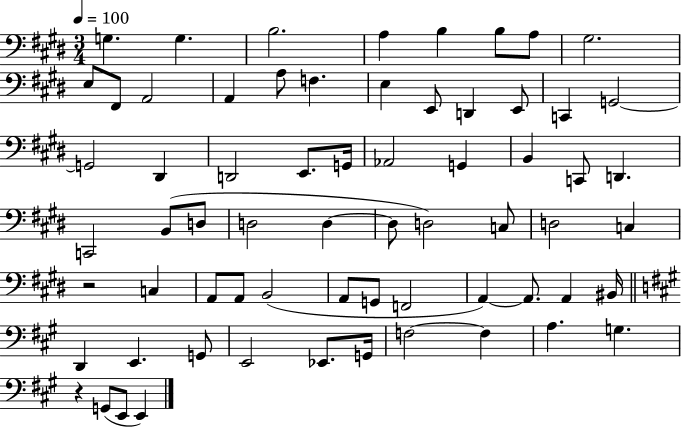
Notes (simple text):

G3/q. G3/q. B3/h. A3/q B3/q B3/e A3/e G#3/h. E3/e F#2/e A2/h A2/q A3/e F3/q. E3/q E2/e D2/q E2/e C2/q G2/h G2/h D#2/q D2/h E2/e. G2/s Ab2/h G2/q B2/q C2/e D2/q. C2/h B2/e D3/e D3/h D3/q D3/e D3/h C3/e D3/h C3/q R/h C3/q A2/e A2/e B2/h A2/e G2/e F2/h A2/q A2/e. A2/q B#2/s D2/q E2/q. G2/e E2/h Eb2/e. G2/s F3/h F3/q A3/q. G3/q. R/q G2/e E2/e E2/q